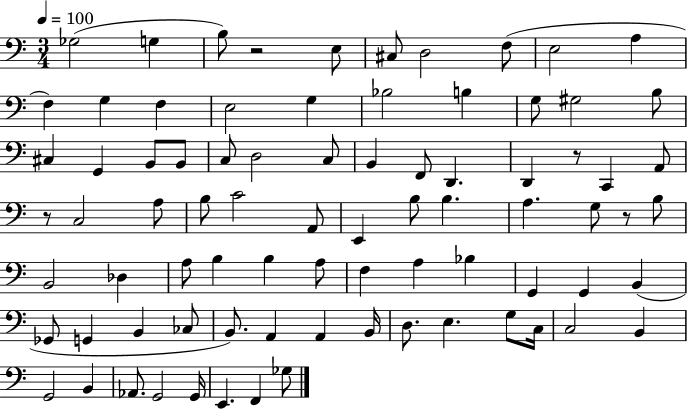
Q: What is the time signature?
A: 3/4